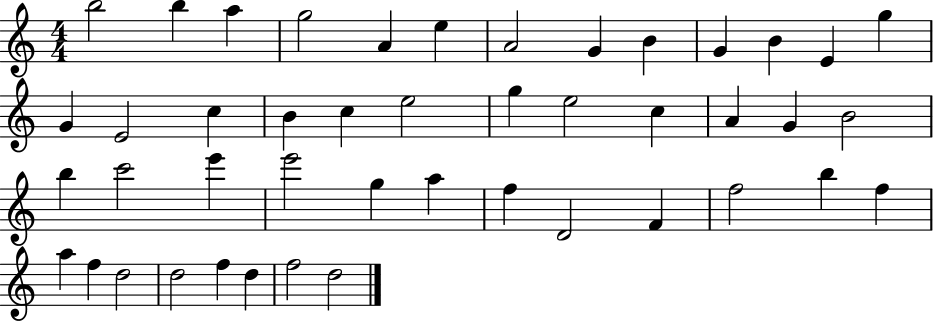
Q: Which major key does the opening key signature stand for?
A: C major